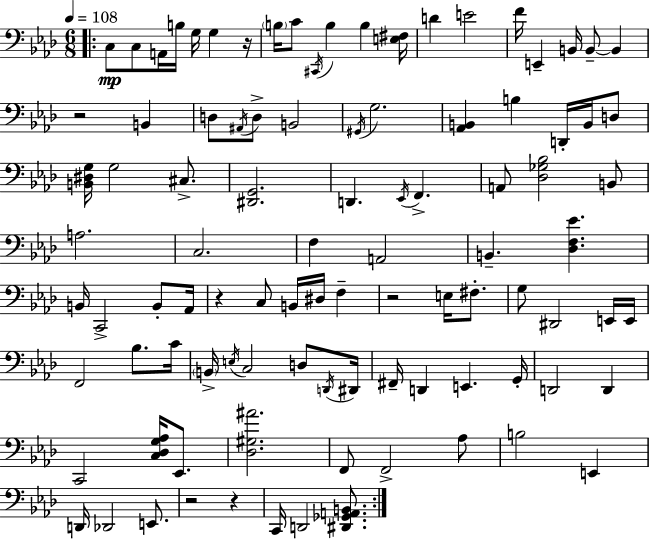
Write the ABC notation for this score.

X:1
T:
M:6/8
L:1/8
Q:1/4=108
K:Fm clef=bass
|: !mp!C, C, =A,,/2 =B,/2 G,/2 G,2 z/2 | =B,/2 C {/^C,,/2} =B,2 =B,2 [=E,^F,]/2 | =D2 =E4 | F/2 !tenuto!=E,,2 =B,,/2 !tenuto!=B,,- =B,,2 |
z4 =B,,2 | =D, {/^A,,/2} !accent!=D, =B,,4 | {/^G,,/2} =G,6 | [A,,=B,,]2 =B,2 .=D,,/2 =B,,/2 =D, |
[=B,,^D,G,]/2 G,4 !accent!^C,3/2 | [^D,,G,,]6 | =D,,3 {/E,,/2} !accent!F,,3 | =A,, [D,_G,B,]4 =B,, |
=A,6 | C,6 | F,2 =A,,4 | !tenuto!=B,,3 [D,F,E]3 |
=B,,/2 !accent!C,,4 .=B,, A,,/2 | z2 C, =B,,/2 ^D,/2 !tenuto!F,2 | z4 =E,/2 .^F,3/2 | G, ^D,,4 =E,,/2 =E,,/2 |
F,,4 B,3/2 C/2 | !accent!=B,,/2 {/=E,/2} C,4 =D, {/=D,,/2} ^D,,/2 | !tenuto!^F,,/2 =D,,2 =E,,3 .G,,/2 | =D,,4 =D,,2 |
C,,4 [C,D,G,A,]/2 E,,3/2 | [D,^G,^A]6 | F,, !accent!F,,4 A, | =B,4 =E,,2 |
=D,,/2 _D,,4 =E,,3/2 | z4 z2 | C,,/2 =D,,4 [^D,,_G,,=A,,=B,,]3/2 :|